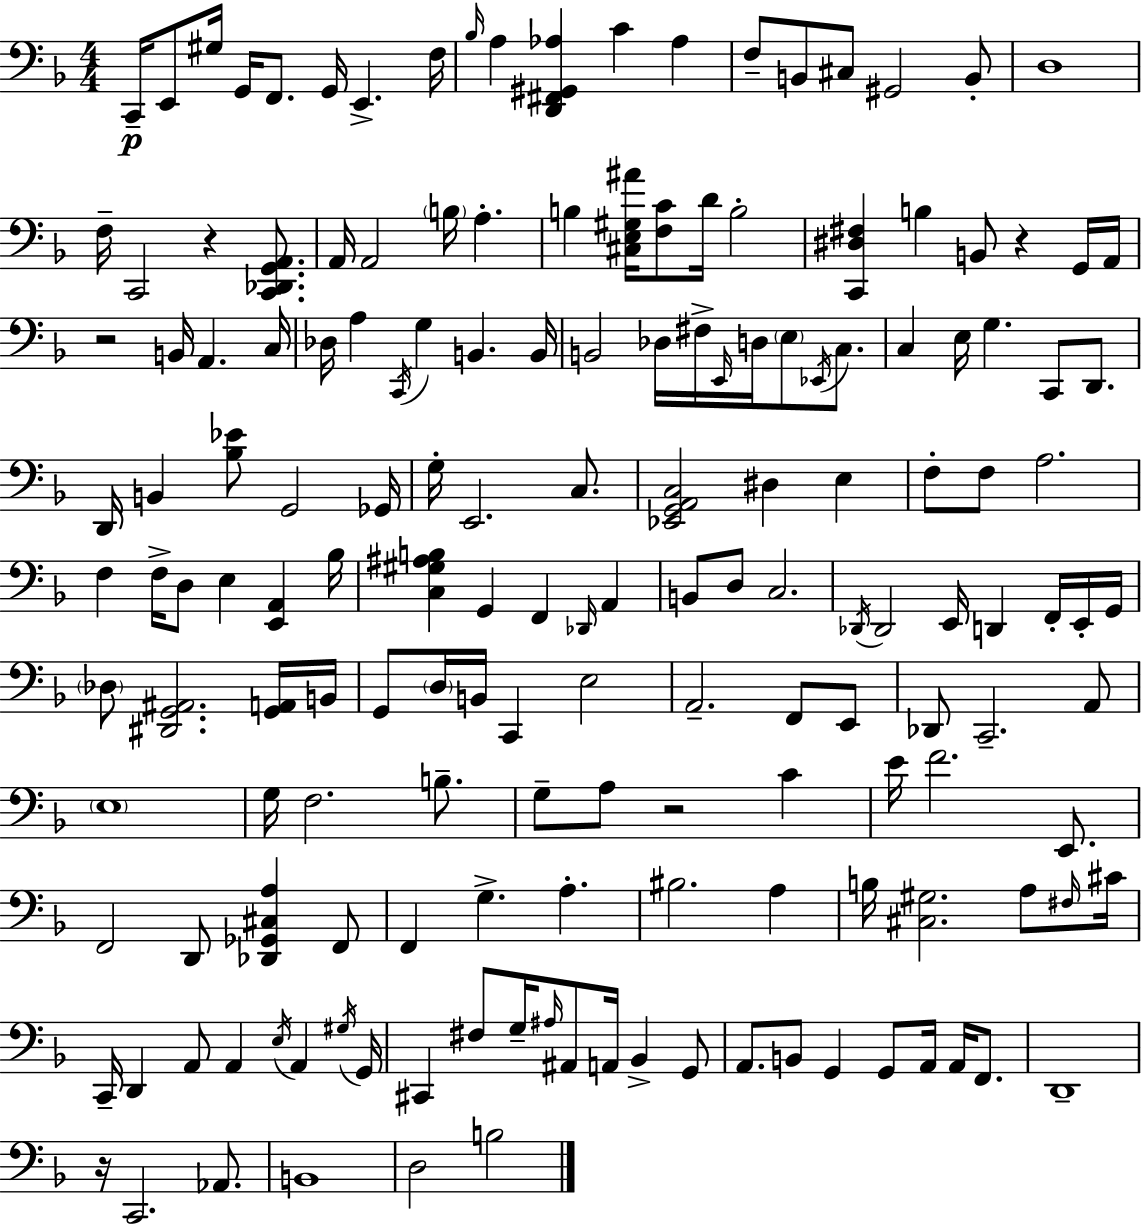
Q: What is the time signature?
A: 4/4